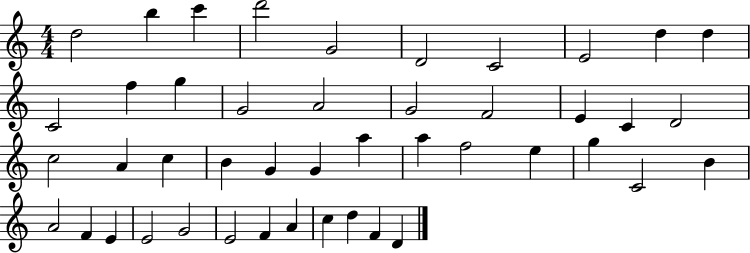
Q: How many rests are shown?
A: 0